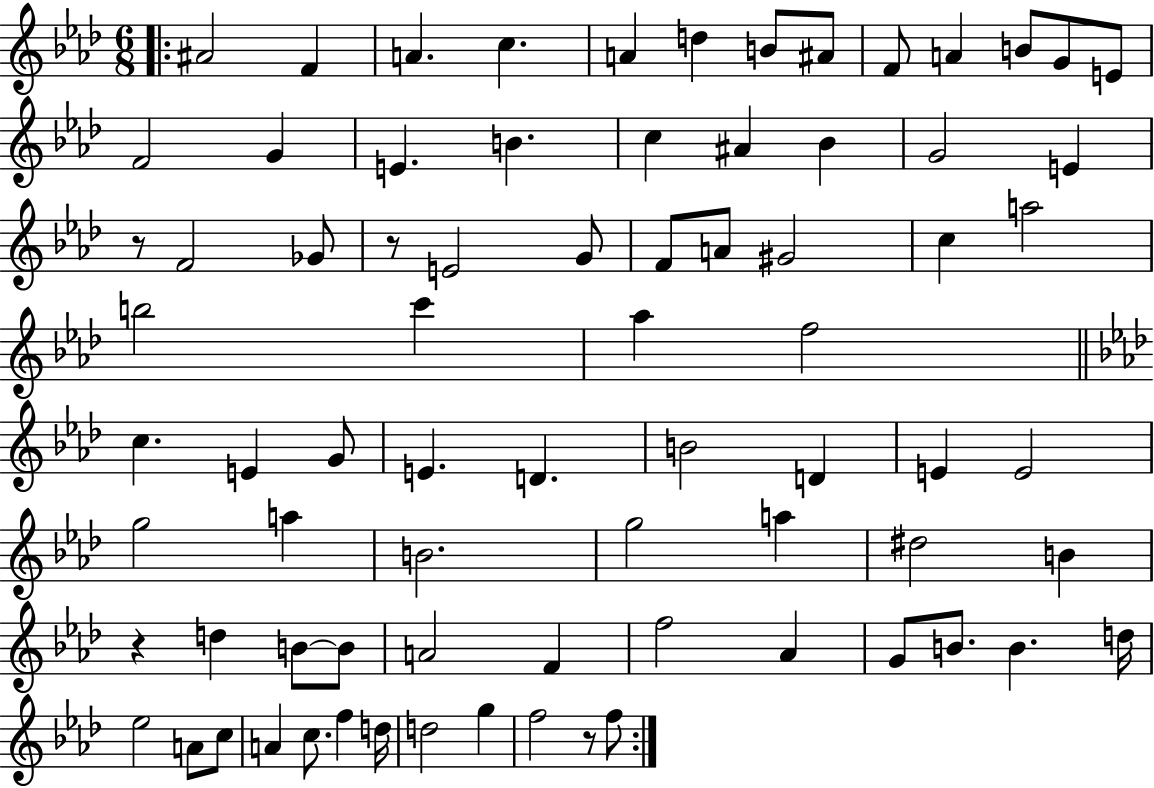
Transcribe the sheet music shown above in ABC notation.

X:1
T:
M:6/8
L:1/8
K:Ab
|: ^A4 F2 | =A3 c3 | =A2 =d2 =B ^A | F =A2 =B G =E |
F4 G2 | =E3 =B3 | c2 ^A2 B2 | G4 =E2 |
z F4 _G | z =E4 G | F =A ^G4 | c2 =a4 |
=b4 c'2 | a2 f4 ||
K:Ab
c3 =E2 G | =E3 =D3 | =B4 =D2 | =E2 =E4 |
g4 =a2 | =B6 | g4 =a2 | ^d4 =B2 |
z2 =d2 =B- =B | =A4 F2 | f4 A2 | G =B3/2 =B3 =d/2 |
e4 =A c | =A2 c3/2 f2 =d/2 | =d4 g2 | f4 z f :|